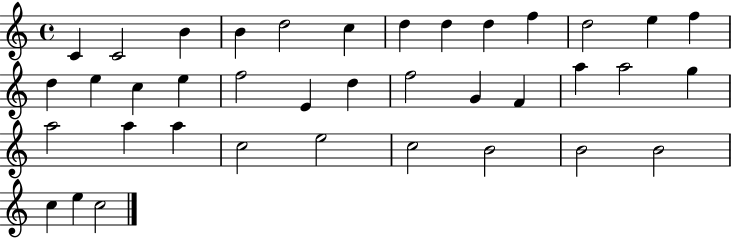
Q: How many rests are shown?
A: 0